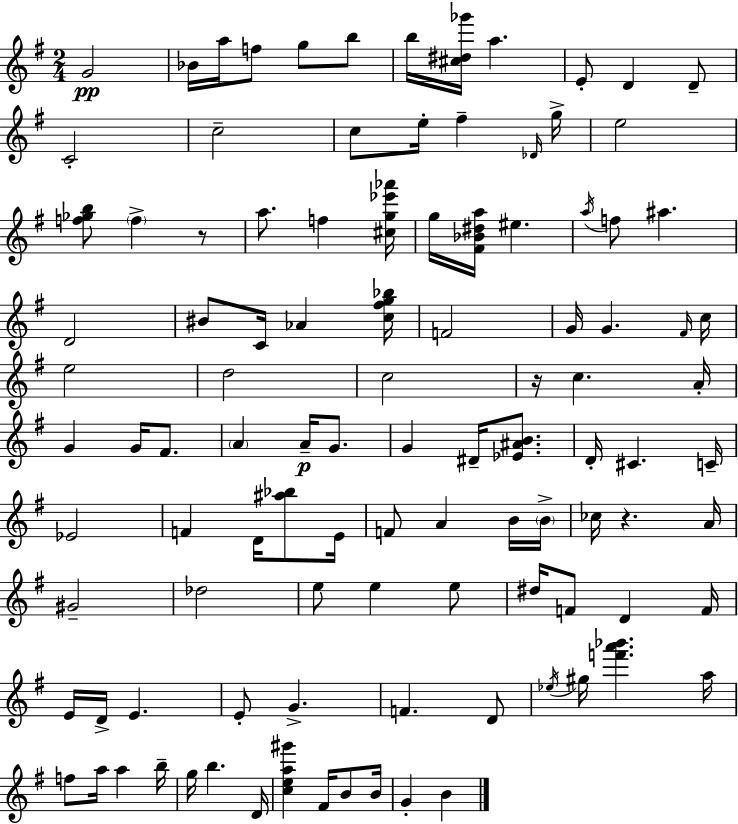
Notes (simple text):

G4/h Bb4/s A5/s F5/e G5/e B5/e B5/s [C#5,D#5,Gb6]/s A5/q. E4/e D4/q D4/e C4/h C5/h C5/e E5/s F#5/q {Db4/s} G5/s E5/h [F5,Gb5,B5]/e F5/q R/e A5/e. F5/q [C#5,G5,Eb6,Ab6]/s G5/s [F#4,Bb4,D#5,A5]/s E#5/q. {A5/s} F5/e A#5/q. D4/h B#4/e C4/s Ab4/q [C5,F#5,G5,Bb5]/s F4/h G4/s G4/q. {F#4/s} C5/s E5/h D5/h C5/h R/s C5/q. A4/s G4/q G4/s F#4/e. A4/q A4/s G4/e. G4/q D#4/s [Eb4,A#4,B4]/e. D4/s C#4/q. C4/s Eb4/h F4/q D4/s [A#5,Bb5]/e E4/s F4/e A4/q B4/s B4/s Cb5/s R/q. A4/s G#4/h Db5/h E5/e E5/q E5/e D#5/s F4/e D4/q F4/s E4/s D4/s E4/q. E4/e G4/q. F4/q. D4/e {Eb5/s} G#5/s [F6,A6,Bb6]/q. A5/s F5/e A5/s A5/q B5/s G5/s B5/q. D4/s [C5,E5,A5,G#6]/q F#4/s B4/e B4/s G4/q B4/q